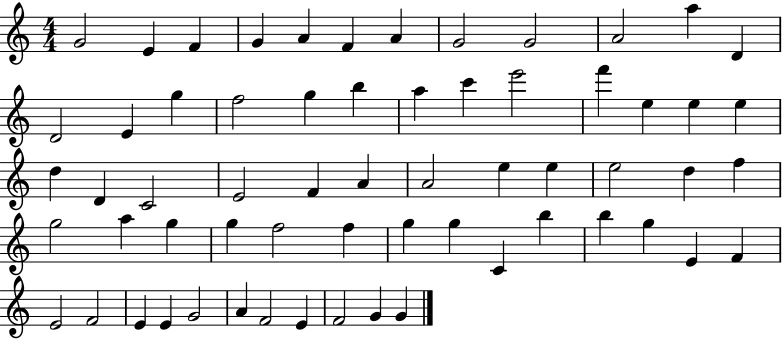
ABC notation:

X:1
T:
M:4/4
L:1/8
K:C
G4 E2 F2 | G2 A2 F2 A2 | G4 G4 | A4 a2 D2 |
D4 E2 g2 | f4 g2 b2 | a2 c'2 e'4 | f'2 e2 e2 e2 |
d2 D2 C4 | E4 F2 A2 | A4 e2 e2 | e4 d2 f2 |
g4 a2 g2 | g2 f4 f2 | g2 g2 C2 b2 | b2 g2 E2 F2 |
E4 F4 | E2 E2 G4 | A2 F4 E2 | F4 G2 G2 |]